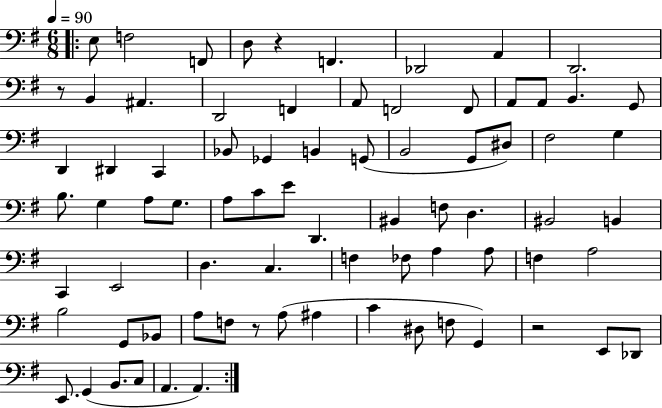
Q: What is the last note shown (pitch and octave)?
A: A2